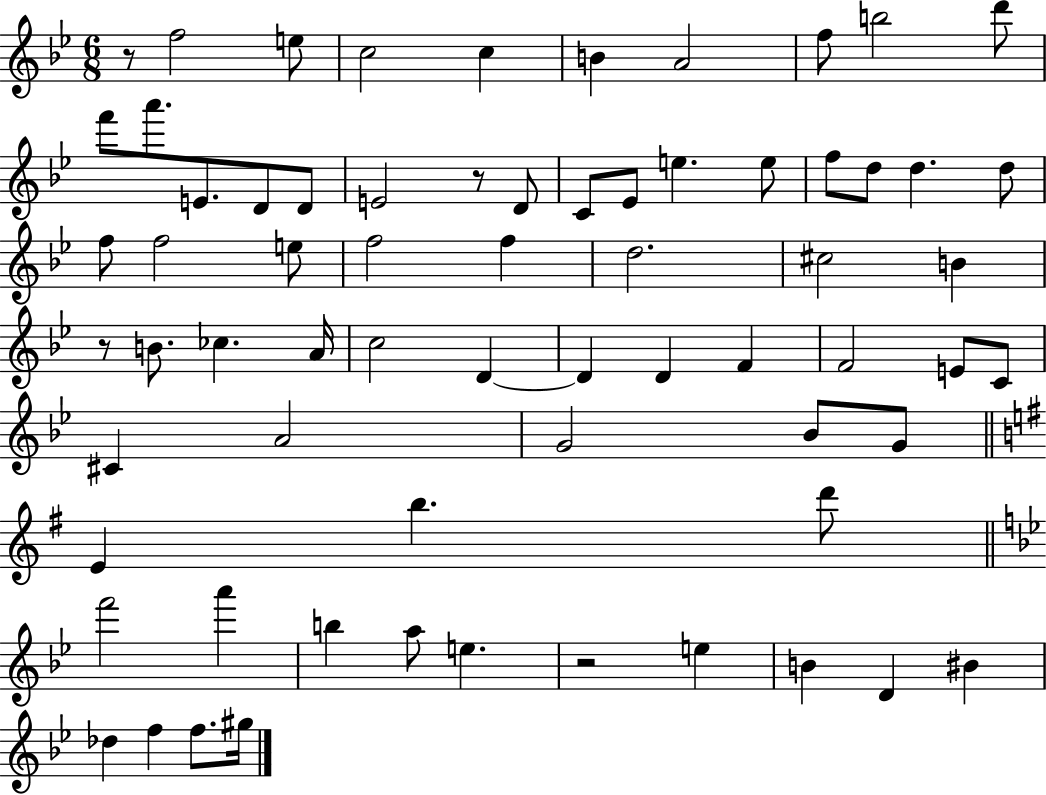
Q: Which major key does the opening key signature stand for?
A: Bb major